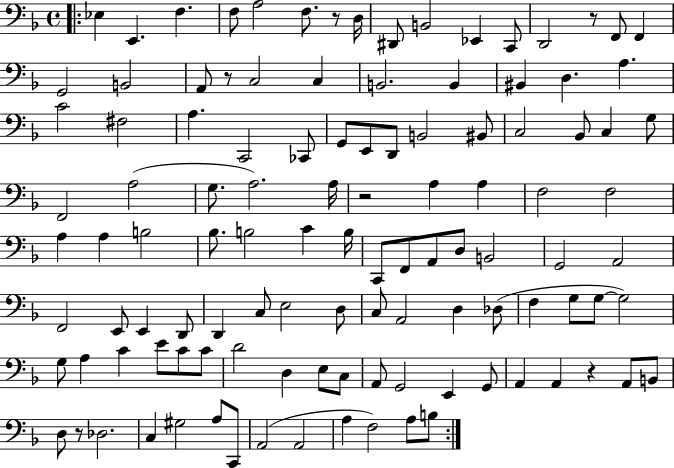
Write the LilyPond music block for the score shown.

{
  \clef bass
  \time 4/4
  \defaultTimeSignature
  \key f \major
  \repeat volta 2 { \bar ".|:" ees4 e,4. f4. | f8 a2 f8. r8 d16 | dis,8 b,2 ees,4 c,8 | d,2 r8 f,8 f,4 | \break g,2 b,2 | a,8 r8 c2 c4 | b,2. b,4 | bis,4 d4. a4. | \break c'2 fis2 | a4. c,2 ces,8 | g,8 e,8 d,8 b,2 bis,8 | c2 bes,8 c4 g8 | \break f,2 a2( | g8. a2.) a16 | r2 a4 a4 | f2 f2 | \break a4 a4 b2 | bes8. b2 c'4 b16 | c,8 f,8 a,8 d8 b,2 | g,2 a,2 | \break f,2 e,8 e,4 d,8 | d,4 c8 e2 d8 | c8 a,2 d4 des8( | f4 g8 g8~ g2) | \break g8 a4 c'4 e'8 c'8 c'8 | d'2 d4 e8 c8 | a,8 g,2 e,4 g,8 | a,4 a,4 r4 a,8 b,8 | \break d8 r8 des2. | c4 gis2 a8 c,8 | a,2( a,2 | a4 f2) a8 b8 | \break }
}